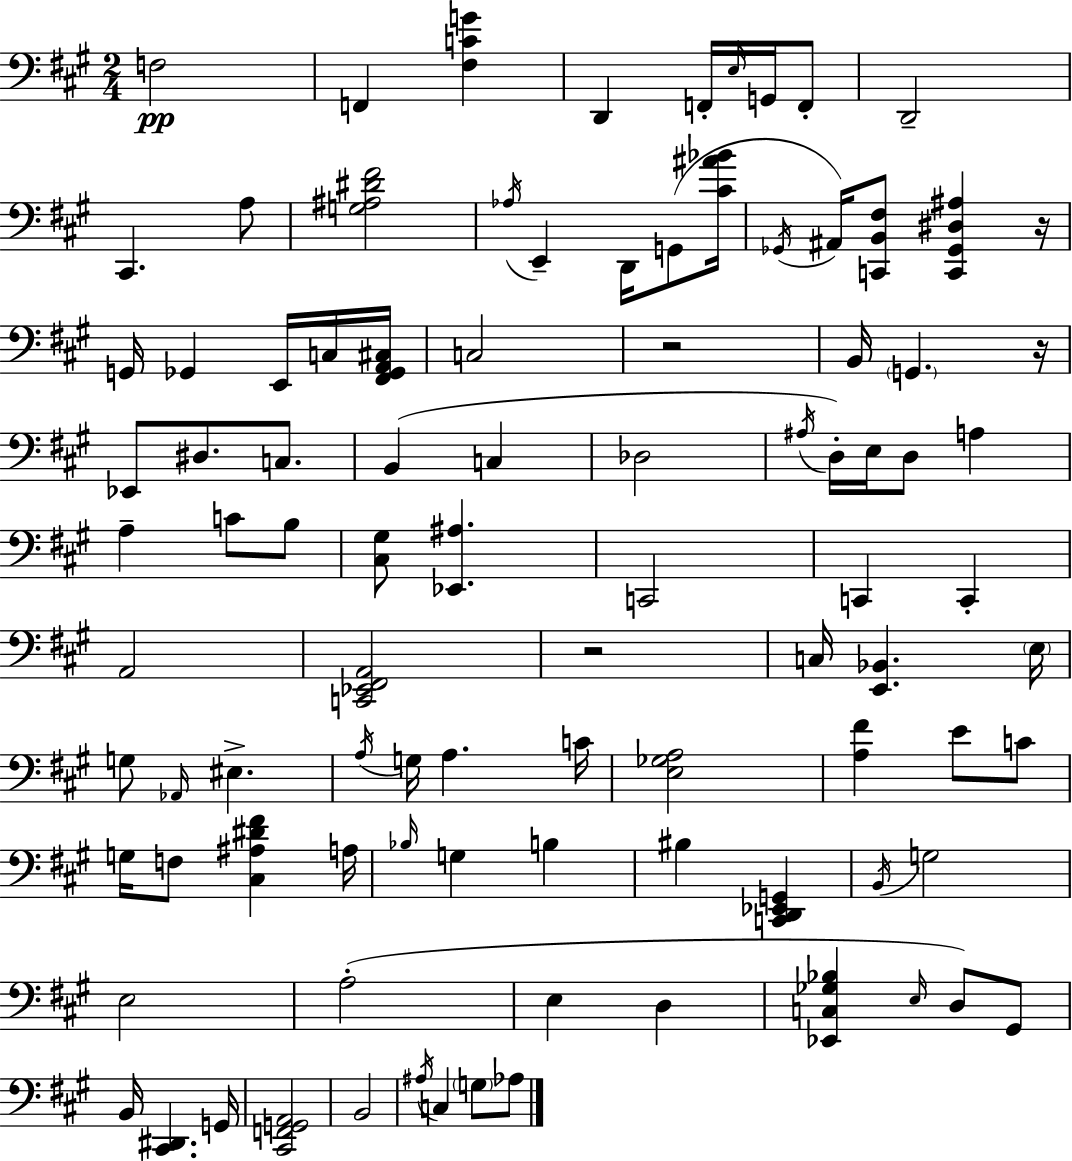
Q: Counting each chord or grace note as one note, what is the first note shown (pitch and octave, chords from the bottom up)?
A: F3